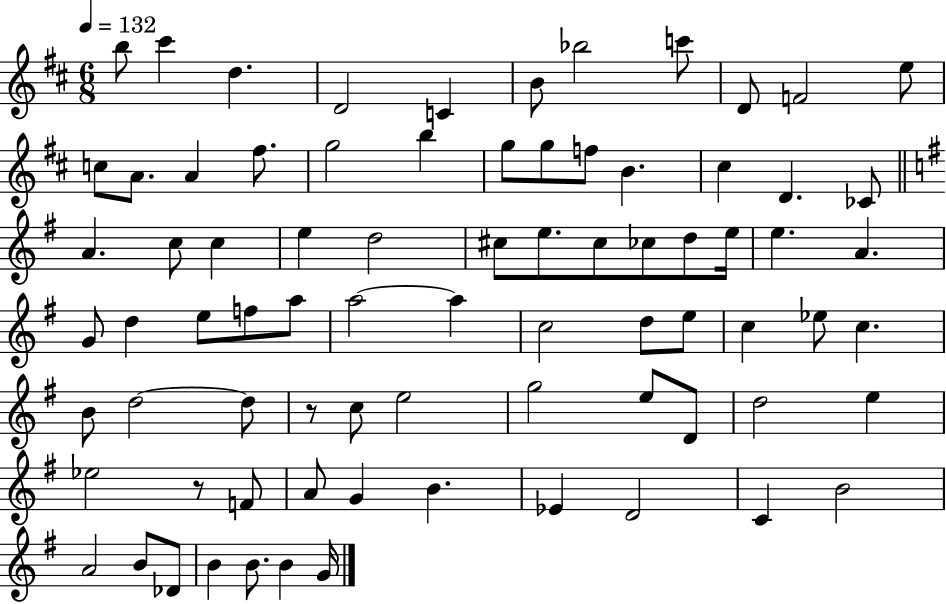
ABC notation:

X:1
T:
M:6/8
L:1/8
Q:1/4=132
K:D
b c'2 d3 | D4 =C2 | B _b4 =c' | D =F4 e |
=c A3/2 A2 f3/2 | g4 b2 | g g =f B3 | c2 D3 _C ||
K:G
A3 c c2 | e2 d4 | ^c e3/2 ^c _c d e/2 | e3 A3 |
G d2 e =f a | a4- a2 | c4 d e | c2 _e c3 |
B d4- d | z c e4 | g4 e D | d4 e2 |
_e4 z =F | A G2 B3 | _E2 D4 | C2 B4 |
A4 B _D | B2 B3/2 B2 G/2 |]